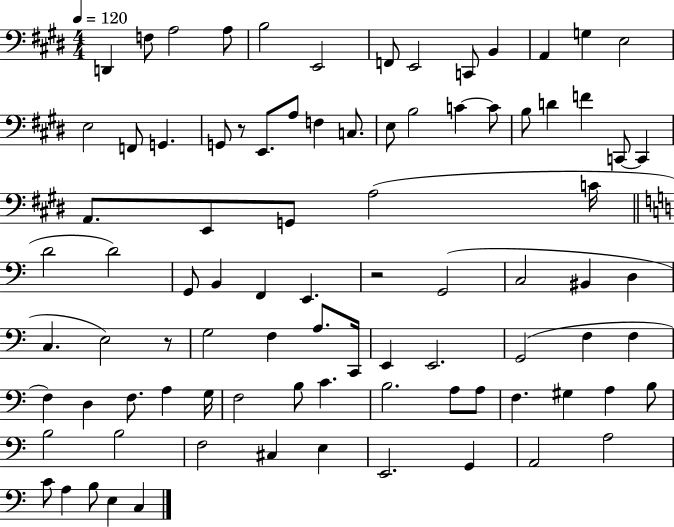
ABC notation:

X:1
T:
M:4/4
L:1/8
Q:1/4=120
K:E clef=bass
=D,,2 =F, A,4 A, | B,4 E,,4 | =F,, E,,4 =C,, B,,2 | A,,2 =G,2 E,4 |
E,4 =F,, =G,,3 | =G,, z E,,3/2 A, =F,2 =C,3/2 | E, B,4 =C2- =C | B, =D2 =F2 =C,,- =C,,2 |
A,,3/2 E,, =G,, (A,4 =C/2 ||
K:C clef=bass
D4 D4) | G,, B,,2 F,,2 E,,3 | z4 (G,,4 | C,4 ^B,,2 D,2 |
C,3 E,4) z | G,4 F,2 A,3/2 C,,/2 | E,,2 E,,6 | (G,,4 F,2 F,2 |
F,2) D,2 F,3/2 A,2 G,/2 | F,4 B, C3 | B,6 A, A, | F,3 ^G,2 A,2 B, |
B,4 B,4 | F,4 ^C,2 E,2 | E,,6 G,,2 | A,,4 A,4 |
C A,2 B, E,2 C,2 |]